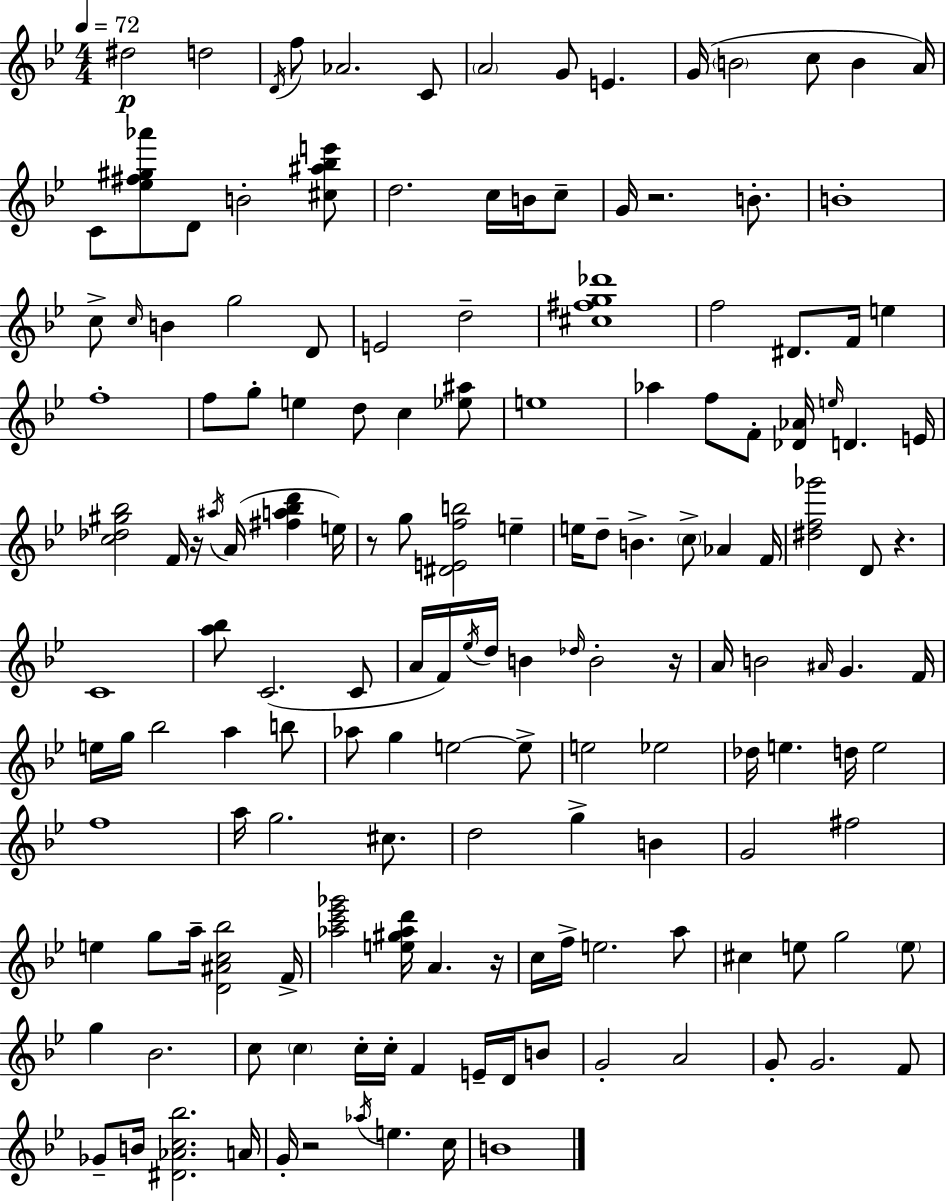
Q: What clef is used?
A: treble